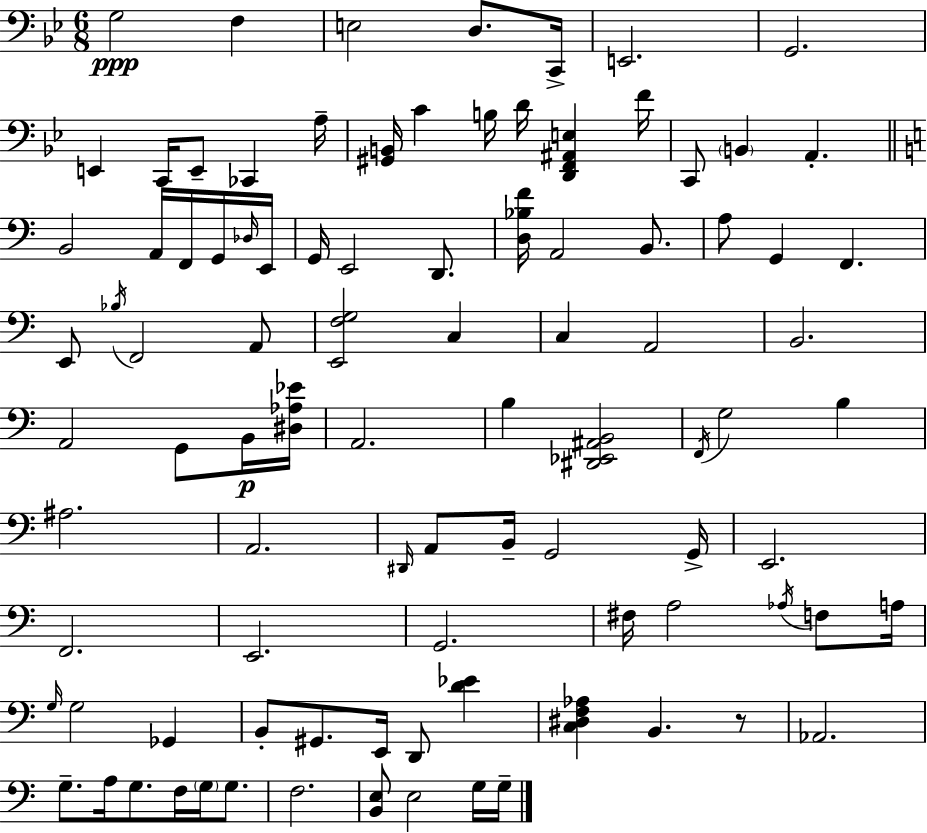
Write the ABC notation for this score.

X:1
T:
M:6/8
L:1/8
K:Gm clef=bass
!ppp!G,4 F,2 | =E,4 D,3/2 !accent!C,,/2 | =E,,6 | G,,6 |
=E,,2 C,,/2 !tenuto!=E,, _C,,2 !tenuto!A,/2 | [^G,,=B,,]/2 C2 =B,/2 D/2 [D,,F,,^A,,=E,]2 F/2 | C,, =B,,2 .A,,3 ||
K:C clef=bass
B,,4 A,,/2 F,,/2 G,,/2 {_D,/2} E,,/2 | G,,/2 E,,4 D,,3/2 | [D,_B,F]/2 A,,4 =B,,3/2 | A, G,,2 F,,3 |
E,, {/_B,/2} F,,4 A,, | [E,,F,G,]4 C,2 | C,2 A,,4 | B,,6 |
A,,4 G,, !p!B,,/2 [^D,_A,_E]/2 | A,,6 | B,2 [^D,,_E,,^A,,B,,]4 | {/F,,/2} G,4 B,2 |
^A,6 | A,,6 | {^D,,/2} A,, !tenuto!B,,/2 G,,4 !accent!G,,/2 | E,,6 |
F,,6 | E,,6 | G,,6 | ^F,/2 A,4 {/_A,/2} =F, =A,/2 |
{G,/2} G,4 _G,,2 | .B,, ^G,,3/2 E,,/2 D,, [D_E]2 | [C,^D,F,_A,]2 B,,3 z | _A,,6 |
!tenuto!G,3/2 A,/2 G,3/2 F,/2 G,/2 G,3/2 | F,6 | [B,,E,] E,4 G,/2 !tenuto!G,/2 |]